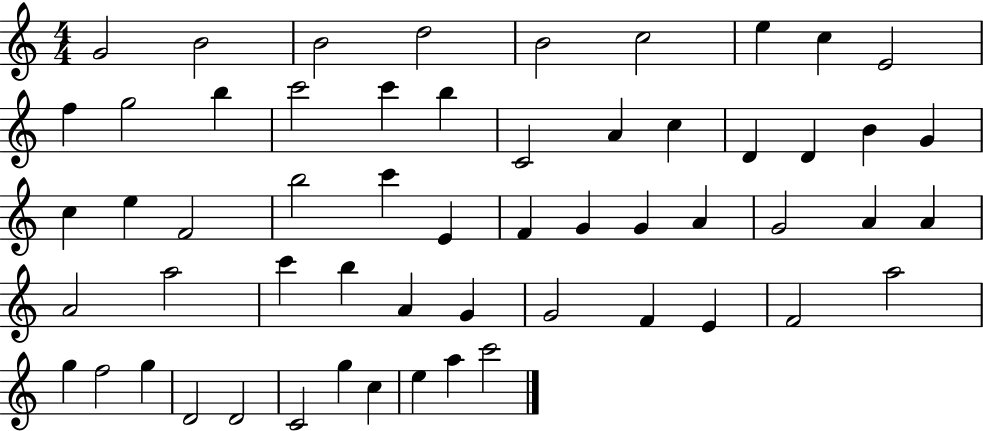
{
  \clef treble
  \numericTimeSignature
  \time 4/4
  \key c \major
  g'2 b'2 | b'2 d''2 | b'2 c''2 | e''4 c''4 e'2 | \break f''4 g''2 b''4 | c'''2 c'''4 b''4 | c'2 a'4 c''4 | d'4 d'4 b'4 g'4 | \break c''4 e''4 f'2 | b''2 c'''4 e'4 | f'4 g'4 g'4 a'4 | g'2 a'4 a'4 | \break a'2 a''2 | c'''4 b''4 a'4 g'4 | g'2 f'4 e'4 | f'2 a''2 | \break g''4 f''2 g''4 | d'2 d'2 | c'2 g''4 c''4 | e''4 a''4 c'''2 | \break \bar "|."
}